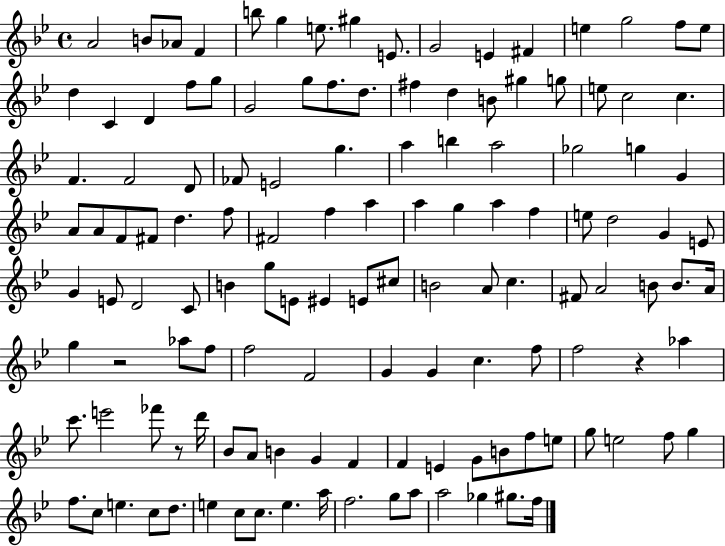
A4/h B4/e Ab4/e F4/q B5/e G5/q E5/e. G#5/q E4/e. G4/h E4/q F#4/q E5/q G5/h F5/e E5/e D5/q C4/q D4/q F5/e G5/e G4/h G5/e F5/e. D5/e. F#5/q D5/q B4/e G#5/q G5/e E5/e C5/h C5/q. F4/q. F4/h D4/e Fb4/e E4/h G5/q. A5/q B5/q A5/h Gb5/h G5/q G4/q A4/e A4/e F4/e F#4/e D5/q. F5/e F#4/h F5/q A5/q A5/q G5/q A5/q F5/q E5/e D5/h G4/q E4/e G4/q E4/e D4/h C4/e B4/q G5/e E4/e E#4/q E4/e C#5/e B4/h A4/e C5/q. F#4/e A4/h B4/e B4/e. A4/s G5/q R/h Ab5/e F5/e F5/h F4/h G4/q G4/q C5/q. F5/e F5/h R/q Ab5/q C6/e. E6/h Fb6/e R/e D6/s Bb4/e A4/e B4/q G4/q F4/q F4/q E4/q G4/e B4/e F5/e E5/e G5/e E5/h F5/e G5/q F5/e. C5/e E5/q. C5/e D5/e. E5/q C5/e C5/e. E5/q. A5/s F5/h. G5/e A5/e A5/h Gb5/q G#5/e. F5/s